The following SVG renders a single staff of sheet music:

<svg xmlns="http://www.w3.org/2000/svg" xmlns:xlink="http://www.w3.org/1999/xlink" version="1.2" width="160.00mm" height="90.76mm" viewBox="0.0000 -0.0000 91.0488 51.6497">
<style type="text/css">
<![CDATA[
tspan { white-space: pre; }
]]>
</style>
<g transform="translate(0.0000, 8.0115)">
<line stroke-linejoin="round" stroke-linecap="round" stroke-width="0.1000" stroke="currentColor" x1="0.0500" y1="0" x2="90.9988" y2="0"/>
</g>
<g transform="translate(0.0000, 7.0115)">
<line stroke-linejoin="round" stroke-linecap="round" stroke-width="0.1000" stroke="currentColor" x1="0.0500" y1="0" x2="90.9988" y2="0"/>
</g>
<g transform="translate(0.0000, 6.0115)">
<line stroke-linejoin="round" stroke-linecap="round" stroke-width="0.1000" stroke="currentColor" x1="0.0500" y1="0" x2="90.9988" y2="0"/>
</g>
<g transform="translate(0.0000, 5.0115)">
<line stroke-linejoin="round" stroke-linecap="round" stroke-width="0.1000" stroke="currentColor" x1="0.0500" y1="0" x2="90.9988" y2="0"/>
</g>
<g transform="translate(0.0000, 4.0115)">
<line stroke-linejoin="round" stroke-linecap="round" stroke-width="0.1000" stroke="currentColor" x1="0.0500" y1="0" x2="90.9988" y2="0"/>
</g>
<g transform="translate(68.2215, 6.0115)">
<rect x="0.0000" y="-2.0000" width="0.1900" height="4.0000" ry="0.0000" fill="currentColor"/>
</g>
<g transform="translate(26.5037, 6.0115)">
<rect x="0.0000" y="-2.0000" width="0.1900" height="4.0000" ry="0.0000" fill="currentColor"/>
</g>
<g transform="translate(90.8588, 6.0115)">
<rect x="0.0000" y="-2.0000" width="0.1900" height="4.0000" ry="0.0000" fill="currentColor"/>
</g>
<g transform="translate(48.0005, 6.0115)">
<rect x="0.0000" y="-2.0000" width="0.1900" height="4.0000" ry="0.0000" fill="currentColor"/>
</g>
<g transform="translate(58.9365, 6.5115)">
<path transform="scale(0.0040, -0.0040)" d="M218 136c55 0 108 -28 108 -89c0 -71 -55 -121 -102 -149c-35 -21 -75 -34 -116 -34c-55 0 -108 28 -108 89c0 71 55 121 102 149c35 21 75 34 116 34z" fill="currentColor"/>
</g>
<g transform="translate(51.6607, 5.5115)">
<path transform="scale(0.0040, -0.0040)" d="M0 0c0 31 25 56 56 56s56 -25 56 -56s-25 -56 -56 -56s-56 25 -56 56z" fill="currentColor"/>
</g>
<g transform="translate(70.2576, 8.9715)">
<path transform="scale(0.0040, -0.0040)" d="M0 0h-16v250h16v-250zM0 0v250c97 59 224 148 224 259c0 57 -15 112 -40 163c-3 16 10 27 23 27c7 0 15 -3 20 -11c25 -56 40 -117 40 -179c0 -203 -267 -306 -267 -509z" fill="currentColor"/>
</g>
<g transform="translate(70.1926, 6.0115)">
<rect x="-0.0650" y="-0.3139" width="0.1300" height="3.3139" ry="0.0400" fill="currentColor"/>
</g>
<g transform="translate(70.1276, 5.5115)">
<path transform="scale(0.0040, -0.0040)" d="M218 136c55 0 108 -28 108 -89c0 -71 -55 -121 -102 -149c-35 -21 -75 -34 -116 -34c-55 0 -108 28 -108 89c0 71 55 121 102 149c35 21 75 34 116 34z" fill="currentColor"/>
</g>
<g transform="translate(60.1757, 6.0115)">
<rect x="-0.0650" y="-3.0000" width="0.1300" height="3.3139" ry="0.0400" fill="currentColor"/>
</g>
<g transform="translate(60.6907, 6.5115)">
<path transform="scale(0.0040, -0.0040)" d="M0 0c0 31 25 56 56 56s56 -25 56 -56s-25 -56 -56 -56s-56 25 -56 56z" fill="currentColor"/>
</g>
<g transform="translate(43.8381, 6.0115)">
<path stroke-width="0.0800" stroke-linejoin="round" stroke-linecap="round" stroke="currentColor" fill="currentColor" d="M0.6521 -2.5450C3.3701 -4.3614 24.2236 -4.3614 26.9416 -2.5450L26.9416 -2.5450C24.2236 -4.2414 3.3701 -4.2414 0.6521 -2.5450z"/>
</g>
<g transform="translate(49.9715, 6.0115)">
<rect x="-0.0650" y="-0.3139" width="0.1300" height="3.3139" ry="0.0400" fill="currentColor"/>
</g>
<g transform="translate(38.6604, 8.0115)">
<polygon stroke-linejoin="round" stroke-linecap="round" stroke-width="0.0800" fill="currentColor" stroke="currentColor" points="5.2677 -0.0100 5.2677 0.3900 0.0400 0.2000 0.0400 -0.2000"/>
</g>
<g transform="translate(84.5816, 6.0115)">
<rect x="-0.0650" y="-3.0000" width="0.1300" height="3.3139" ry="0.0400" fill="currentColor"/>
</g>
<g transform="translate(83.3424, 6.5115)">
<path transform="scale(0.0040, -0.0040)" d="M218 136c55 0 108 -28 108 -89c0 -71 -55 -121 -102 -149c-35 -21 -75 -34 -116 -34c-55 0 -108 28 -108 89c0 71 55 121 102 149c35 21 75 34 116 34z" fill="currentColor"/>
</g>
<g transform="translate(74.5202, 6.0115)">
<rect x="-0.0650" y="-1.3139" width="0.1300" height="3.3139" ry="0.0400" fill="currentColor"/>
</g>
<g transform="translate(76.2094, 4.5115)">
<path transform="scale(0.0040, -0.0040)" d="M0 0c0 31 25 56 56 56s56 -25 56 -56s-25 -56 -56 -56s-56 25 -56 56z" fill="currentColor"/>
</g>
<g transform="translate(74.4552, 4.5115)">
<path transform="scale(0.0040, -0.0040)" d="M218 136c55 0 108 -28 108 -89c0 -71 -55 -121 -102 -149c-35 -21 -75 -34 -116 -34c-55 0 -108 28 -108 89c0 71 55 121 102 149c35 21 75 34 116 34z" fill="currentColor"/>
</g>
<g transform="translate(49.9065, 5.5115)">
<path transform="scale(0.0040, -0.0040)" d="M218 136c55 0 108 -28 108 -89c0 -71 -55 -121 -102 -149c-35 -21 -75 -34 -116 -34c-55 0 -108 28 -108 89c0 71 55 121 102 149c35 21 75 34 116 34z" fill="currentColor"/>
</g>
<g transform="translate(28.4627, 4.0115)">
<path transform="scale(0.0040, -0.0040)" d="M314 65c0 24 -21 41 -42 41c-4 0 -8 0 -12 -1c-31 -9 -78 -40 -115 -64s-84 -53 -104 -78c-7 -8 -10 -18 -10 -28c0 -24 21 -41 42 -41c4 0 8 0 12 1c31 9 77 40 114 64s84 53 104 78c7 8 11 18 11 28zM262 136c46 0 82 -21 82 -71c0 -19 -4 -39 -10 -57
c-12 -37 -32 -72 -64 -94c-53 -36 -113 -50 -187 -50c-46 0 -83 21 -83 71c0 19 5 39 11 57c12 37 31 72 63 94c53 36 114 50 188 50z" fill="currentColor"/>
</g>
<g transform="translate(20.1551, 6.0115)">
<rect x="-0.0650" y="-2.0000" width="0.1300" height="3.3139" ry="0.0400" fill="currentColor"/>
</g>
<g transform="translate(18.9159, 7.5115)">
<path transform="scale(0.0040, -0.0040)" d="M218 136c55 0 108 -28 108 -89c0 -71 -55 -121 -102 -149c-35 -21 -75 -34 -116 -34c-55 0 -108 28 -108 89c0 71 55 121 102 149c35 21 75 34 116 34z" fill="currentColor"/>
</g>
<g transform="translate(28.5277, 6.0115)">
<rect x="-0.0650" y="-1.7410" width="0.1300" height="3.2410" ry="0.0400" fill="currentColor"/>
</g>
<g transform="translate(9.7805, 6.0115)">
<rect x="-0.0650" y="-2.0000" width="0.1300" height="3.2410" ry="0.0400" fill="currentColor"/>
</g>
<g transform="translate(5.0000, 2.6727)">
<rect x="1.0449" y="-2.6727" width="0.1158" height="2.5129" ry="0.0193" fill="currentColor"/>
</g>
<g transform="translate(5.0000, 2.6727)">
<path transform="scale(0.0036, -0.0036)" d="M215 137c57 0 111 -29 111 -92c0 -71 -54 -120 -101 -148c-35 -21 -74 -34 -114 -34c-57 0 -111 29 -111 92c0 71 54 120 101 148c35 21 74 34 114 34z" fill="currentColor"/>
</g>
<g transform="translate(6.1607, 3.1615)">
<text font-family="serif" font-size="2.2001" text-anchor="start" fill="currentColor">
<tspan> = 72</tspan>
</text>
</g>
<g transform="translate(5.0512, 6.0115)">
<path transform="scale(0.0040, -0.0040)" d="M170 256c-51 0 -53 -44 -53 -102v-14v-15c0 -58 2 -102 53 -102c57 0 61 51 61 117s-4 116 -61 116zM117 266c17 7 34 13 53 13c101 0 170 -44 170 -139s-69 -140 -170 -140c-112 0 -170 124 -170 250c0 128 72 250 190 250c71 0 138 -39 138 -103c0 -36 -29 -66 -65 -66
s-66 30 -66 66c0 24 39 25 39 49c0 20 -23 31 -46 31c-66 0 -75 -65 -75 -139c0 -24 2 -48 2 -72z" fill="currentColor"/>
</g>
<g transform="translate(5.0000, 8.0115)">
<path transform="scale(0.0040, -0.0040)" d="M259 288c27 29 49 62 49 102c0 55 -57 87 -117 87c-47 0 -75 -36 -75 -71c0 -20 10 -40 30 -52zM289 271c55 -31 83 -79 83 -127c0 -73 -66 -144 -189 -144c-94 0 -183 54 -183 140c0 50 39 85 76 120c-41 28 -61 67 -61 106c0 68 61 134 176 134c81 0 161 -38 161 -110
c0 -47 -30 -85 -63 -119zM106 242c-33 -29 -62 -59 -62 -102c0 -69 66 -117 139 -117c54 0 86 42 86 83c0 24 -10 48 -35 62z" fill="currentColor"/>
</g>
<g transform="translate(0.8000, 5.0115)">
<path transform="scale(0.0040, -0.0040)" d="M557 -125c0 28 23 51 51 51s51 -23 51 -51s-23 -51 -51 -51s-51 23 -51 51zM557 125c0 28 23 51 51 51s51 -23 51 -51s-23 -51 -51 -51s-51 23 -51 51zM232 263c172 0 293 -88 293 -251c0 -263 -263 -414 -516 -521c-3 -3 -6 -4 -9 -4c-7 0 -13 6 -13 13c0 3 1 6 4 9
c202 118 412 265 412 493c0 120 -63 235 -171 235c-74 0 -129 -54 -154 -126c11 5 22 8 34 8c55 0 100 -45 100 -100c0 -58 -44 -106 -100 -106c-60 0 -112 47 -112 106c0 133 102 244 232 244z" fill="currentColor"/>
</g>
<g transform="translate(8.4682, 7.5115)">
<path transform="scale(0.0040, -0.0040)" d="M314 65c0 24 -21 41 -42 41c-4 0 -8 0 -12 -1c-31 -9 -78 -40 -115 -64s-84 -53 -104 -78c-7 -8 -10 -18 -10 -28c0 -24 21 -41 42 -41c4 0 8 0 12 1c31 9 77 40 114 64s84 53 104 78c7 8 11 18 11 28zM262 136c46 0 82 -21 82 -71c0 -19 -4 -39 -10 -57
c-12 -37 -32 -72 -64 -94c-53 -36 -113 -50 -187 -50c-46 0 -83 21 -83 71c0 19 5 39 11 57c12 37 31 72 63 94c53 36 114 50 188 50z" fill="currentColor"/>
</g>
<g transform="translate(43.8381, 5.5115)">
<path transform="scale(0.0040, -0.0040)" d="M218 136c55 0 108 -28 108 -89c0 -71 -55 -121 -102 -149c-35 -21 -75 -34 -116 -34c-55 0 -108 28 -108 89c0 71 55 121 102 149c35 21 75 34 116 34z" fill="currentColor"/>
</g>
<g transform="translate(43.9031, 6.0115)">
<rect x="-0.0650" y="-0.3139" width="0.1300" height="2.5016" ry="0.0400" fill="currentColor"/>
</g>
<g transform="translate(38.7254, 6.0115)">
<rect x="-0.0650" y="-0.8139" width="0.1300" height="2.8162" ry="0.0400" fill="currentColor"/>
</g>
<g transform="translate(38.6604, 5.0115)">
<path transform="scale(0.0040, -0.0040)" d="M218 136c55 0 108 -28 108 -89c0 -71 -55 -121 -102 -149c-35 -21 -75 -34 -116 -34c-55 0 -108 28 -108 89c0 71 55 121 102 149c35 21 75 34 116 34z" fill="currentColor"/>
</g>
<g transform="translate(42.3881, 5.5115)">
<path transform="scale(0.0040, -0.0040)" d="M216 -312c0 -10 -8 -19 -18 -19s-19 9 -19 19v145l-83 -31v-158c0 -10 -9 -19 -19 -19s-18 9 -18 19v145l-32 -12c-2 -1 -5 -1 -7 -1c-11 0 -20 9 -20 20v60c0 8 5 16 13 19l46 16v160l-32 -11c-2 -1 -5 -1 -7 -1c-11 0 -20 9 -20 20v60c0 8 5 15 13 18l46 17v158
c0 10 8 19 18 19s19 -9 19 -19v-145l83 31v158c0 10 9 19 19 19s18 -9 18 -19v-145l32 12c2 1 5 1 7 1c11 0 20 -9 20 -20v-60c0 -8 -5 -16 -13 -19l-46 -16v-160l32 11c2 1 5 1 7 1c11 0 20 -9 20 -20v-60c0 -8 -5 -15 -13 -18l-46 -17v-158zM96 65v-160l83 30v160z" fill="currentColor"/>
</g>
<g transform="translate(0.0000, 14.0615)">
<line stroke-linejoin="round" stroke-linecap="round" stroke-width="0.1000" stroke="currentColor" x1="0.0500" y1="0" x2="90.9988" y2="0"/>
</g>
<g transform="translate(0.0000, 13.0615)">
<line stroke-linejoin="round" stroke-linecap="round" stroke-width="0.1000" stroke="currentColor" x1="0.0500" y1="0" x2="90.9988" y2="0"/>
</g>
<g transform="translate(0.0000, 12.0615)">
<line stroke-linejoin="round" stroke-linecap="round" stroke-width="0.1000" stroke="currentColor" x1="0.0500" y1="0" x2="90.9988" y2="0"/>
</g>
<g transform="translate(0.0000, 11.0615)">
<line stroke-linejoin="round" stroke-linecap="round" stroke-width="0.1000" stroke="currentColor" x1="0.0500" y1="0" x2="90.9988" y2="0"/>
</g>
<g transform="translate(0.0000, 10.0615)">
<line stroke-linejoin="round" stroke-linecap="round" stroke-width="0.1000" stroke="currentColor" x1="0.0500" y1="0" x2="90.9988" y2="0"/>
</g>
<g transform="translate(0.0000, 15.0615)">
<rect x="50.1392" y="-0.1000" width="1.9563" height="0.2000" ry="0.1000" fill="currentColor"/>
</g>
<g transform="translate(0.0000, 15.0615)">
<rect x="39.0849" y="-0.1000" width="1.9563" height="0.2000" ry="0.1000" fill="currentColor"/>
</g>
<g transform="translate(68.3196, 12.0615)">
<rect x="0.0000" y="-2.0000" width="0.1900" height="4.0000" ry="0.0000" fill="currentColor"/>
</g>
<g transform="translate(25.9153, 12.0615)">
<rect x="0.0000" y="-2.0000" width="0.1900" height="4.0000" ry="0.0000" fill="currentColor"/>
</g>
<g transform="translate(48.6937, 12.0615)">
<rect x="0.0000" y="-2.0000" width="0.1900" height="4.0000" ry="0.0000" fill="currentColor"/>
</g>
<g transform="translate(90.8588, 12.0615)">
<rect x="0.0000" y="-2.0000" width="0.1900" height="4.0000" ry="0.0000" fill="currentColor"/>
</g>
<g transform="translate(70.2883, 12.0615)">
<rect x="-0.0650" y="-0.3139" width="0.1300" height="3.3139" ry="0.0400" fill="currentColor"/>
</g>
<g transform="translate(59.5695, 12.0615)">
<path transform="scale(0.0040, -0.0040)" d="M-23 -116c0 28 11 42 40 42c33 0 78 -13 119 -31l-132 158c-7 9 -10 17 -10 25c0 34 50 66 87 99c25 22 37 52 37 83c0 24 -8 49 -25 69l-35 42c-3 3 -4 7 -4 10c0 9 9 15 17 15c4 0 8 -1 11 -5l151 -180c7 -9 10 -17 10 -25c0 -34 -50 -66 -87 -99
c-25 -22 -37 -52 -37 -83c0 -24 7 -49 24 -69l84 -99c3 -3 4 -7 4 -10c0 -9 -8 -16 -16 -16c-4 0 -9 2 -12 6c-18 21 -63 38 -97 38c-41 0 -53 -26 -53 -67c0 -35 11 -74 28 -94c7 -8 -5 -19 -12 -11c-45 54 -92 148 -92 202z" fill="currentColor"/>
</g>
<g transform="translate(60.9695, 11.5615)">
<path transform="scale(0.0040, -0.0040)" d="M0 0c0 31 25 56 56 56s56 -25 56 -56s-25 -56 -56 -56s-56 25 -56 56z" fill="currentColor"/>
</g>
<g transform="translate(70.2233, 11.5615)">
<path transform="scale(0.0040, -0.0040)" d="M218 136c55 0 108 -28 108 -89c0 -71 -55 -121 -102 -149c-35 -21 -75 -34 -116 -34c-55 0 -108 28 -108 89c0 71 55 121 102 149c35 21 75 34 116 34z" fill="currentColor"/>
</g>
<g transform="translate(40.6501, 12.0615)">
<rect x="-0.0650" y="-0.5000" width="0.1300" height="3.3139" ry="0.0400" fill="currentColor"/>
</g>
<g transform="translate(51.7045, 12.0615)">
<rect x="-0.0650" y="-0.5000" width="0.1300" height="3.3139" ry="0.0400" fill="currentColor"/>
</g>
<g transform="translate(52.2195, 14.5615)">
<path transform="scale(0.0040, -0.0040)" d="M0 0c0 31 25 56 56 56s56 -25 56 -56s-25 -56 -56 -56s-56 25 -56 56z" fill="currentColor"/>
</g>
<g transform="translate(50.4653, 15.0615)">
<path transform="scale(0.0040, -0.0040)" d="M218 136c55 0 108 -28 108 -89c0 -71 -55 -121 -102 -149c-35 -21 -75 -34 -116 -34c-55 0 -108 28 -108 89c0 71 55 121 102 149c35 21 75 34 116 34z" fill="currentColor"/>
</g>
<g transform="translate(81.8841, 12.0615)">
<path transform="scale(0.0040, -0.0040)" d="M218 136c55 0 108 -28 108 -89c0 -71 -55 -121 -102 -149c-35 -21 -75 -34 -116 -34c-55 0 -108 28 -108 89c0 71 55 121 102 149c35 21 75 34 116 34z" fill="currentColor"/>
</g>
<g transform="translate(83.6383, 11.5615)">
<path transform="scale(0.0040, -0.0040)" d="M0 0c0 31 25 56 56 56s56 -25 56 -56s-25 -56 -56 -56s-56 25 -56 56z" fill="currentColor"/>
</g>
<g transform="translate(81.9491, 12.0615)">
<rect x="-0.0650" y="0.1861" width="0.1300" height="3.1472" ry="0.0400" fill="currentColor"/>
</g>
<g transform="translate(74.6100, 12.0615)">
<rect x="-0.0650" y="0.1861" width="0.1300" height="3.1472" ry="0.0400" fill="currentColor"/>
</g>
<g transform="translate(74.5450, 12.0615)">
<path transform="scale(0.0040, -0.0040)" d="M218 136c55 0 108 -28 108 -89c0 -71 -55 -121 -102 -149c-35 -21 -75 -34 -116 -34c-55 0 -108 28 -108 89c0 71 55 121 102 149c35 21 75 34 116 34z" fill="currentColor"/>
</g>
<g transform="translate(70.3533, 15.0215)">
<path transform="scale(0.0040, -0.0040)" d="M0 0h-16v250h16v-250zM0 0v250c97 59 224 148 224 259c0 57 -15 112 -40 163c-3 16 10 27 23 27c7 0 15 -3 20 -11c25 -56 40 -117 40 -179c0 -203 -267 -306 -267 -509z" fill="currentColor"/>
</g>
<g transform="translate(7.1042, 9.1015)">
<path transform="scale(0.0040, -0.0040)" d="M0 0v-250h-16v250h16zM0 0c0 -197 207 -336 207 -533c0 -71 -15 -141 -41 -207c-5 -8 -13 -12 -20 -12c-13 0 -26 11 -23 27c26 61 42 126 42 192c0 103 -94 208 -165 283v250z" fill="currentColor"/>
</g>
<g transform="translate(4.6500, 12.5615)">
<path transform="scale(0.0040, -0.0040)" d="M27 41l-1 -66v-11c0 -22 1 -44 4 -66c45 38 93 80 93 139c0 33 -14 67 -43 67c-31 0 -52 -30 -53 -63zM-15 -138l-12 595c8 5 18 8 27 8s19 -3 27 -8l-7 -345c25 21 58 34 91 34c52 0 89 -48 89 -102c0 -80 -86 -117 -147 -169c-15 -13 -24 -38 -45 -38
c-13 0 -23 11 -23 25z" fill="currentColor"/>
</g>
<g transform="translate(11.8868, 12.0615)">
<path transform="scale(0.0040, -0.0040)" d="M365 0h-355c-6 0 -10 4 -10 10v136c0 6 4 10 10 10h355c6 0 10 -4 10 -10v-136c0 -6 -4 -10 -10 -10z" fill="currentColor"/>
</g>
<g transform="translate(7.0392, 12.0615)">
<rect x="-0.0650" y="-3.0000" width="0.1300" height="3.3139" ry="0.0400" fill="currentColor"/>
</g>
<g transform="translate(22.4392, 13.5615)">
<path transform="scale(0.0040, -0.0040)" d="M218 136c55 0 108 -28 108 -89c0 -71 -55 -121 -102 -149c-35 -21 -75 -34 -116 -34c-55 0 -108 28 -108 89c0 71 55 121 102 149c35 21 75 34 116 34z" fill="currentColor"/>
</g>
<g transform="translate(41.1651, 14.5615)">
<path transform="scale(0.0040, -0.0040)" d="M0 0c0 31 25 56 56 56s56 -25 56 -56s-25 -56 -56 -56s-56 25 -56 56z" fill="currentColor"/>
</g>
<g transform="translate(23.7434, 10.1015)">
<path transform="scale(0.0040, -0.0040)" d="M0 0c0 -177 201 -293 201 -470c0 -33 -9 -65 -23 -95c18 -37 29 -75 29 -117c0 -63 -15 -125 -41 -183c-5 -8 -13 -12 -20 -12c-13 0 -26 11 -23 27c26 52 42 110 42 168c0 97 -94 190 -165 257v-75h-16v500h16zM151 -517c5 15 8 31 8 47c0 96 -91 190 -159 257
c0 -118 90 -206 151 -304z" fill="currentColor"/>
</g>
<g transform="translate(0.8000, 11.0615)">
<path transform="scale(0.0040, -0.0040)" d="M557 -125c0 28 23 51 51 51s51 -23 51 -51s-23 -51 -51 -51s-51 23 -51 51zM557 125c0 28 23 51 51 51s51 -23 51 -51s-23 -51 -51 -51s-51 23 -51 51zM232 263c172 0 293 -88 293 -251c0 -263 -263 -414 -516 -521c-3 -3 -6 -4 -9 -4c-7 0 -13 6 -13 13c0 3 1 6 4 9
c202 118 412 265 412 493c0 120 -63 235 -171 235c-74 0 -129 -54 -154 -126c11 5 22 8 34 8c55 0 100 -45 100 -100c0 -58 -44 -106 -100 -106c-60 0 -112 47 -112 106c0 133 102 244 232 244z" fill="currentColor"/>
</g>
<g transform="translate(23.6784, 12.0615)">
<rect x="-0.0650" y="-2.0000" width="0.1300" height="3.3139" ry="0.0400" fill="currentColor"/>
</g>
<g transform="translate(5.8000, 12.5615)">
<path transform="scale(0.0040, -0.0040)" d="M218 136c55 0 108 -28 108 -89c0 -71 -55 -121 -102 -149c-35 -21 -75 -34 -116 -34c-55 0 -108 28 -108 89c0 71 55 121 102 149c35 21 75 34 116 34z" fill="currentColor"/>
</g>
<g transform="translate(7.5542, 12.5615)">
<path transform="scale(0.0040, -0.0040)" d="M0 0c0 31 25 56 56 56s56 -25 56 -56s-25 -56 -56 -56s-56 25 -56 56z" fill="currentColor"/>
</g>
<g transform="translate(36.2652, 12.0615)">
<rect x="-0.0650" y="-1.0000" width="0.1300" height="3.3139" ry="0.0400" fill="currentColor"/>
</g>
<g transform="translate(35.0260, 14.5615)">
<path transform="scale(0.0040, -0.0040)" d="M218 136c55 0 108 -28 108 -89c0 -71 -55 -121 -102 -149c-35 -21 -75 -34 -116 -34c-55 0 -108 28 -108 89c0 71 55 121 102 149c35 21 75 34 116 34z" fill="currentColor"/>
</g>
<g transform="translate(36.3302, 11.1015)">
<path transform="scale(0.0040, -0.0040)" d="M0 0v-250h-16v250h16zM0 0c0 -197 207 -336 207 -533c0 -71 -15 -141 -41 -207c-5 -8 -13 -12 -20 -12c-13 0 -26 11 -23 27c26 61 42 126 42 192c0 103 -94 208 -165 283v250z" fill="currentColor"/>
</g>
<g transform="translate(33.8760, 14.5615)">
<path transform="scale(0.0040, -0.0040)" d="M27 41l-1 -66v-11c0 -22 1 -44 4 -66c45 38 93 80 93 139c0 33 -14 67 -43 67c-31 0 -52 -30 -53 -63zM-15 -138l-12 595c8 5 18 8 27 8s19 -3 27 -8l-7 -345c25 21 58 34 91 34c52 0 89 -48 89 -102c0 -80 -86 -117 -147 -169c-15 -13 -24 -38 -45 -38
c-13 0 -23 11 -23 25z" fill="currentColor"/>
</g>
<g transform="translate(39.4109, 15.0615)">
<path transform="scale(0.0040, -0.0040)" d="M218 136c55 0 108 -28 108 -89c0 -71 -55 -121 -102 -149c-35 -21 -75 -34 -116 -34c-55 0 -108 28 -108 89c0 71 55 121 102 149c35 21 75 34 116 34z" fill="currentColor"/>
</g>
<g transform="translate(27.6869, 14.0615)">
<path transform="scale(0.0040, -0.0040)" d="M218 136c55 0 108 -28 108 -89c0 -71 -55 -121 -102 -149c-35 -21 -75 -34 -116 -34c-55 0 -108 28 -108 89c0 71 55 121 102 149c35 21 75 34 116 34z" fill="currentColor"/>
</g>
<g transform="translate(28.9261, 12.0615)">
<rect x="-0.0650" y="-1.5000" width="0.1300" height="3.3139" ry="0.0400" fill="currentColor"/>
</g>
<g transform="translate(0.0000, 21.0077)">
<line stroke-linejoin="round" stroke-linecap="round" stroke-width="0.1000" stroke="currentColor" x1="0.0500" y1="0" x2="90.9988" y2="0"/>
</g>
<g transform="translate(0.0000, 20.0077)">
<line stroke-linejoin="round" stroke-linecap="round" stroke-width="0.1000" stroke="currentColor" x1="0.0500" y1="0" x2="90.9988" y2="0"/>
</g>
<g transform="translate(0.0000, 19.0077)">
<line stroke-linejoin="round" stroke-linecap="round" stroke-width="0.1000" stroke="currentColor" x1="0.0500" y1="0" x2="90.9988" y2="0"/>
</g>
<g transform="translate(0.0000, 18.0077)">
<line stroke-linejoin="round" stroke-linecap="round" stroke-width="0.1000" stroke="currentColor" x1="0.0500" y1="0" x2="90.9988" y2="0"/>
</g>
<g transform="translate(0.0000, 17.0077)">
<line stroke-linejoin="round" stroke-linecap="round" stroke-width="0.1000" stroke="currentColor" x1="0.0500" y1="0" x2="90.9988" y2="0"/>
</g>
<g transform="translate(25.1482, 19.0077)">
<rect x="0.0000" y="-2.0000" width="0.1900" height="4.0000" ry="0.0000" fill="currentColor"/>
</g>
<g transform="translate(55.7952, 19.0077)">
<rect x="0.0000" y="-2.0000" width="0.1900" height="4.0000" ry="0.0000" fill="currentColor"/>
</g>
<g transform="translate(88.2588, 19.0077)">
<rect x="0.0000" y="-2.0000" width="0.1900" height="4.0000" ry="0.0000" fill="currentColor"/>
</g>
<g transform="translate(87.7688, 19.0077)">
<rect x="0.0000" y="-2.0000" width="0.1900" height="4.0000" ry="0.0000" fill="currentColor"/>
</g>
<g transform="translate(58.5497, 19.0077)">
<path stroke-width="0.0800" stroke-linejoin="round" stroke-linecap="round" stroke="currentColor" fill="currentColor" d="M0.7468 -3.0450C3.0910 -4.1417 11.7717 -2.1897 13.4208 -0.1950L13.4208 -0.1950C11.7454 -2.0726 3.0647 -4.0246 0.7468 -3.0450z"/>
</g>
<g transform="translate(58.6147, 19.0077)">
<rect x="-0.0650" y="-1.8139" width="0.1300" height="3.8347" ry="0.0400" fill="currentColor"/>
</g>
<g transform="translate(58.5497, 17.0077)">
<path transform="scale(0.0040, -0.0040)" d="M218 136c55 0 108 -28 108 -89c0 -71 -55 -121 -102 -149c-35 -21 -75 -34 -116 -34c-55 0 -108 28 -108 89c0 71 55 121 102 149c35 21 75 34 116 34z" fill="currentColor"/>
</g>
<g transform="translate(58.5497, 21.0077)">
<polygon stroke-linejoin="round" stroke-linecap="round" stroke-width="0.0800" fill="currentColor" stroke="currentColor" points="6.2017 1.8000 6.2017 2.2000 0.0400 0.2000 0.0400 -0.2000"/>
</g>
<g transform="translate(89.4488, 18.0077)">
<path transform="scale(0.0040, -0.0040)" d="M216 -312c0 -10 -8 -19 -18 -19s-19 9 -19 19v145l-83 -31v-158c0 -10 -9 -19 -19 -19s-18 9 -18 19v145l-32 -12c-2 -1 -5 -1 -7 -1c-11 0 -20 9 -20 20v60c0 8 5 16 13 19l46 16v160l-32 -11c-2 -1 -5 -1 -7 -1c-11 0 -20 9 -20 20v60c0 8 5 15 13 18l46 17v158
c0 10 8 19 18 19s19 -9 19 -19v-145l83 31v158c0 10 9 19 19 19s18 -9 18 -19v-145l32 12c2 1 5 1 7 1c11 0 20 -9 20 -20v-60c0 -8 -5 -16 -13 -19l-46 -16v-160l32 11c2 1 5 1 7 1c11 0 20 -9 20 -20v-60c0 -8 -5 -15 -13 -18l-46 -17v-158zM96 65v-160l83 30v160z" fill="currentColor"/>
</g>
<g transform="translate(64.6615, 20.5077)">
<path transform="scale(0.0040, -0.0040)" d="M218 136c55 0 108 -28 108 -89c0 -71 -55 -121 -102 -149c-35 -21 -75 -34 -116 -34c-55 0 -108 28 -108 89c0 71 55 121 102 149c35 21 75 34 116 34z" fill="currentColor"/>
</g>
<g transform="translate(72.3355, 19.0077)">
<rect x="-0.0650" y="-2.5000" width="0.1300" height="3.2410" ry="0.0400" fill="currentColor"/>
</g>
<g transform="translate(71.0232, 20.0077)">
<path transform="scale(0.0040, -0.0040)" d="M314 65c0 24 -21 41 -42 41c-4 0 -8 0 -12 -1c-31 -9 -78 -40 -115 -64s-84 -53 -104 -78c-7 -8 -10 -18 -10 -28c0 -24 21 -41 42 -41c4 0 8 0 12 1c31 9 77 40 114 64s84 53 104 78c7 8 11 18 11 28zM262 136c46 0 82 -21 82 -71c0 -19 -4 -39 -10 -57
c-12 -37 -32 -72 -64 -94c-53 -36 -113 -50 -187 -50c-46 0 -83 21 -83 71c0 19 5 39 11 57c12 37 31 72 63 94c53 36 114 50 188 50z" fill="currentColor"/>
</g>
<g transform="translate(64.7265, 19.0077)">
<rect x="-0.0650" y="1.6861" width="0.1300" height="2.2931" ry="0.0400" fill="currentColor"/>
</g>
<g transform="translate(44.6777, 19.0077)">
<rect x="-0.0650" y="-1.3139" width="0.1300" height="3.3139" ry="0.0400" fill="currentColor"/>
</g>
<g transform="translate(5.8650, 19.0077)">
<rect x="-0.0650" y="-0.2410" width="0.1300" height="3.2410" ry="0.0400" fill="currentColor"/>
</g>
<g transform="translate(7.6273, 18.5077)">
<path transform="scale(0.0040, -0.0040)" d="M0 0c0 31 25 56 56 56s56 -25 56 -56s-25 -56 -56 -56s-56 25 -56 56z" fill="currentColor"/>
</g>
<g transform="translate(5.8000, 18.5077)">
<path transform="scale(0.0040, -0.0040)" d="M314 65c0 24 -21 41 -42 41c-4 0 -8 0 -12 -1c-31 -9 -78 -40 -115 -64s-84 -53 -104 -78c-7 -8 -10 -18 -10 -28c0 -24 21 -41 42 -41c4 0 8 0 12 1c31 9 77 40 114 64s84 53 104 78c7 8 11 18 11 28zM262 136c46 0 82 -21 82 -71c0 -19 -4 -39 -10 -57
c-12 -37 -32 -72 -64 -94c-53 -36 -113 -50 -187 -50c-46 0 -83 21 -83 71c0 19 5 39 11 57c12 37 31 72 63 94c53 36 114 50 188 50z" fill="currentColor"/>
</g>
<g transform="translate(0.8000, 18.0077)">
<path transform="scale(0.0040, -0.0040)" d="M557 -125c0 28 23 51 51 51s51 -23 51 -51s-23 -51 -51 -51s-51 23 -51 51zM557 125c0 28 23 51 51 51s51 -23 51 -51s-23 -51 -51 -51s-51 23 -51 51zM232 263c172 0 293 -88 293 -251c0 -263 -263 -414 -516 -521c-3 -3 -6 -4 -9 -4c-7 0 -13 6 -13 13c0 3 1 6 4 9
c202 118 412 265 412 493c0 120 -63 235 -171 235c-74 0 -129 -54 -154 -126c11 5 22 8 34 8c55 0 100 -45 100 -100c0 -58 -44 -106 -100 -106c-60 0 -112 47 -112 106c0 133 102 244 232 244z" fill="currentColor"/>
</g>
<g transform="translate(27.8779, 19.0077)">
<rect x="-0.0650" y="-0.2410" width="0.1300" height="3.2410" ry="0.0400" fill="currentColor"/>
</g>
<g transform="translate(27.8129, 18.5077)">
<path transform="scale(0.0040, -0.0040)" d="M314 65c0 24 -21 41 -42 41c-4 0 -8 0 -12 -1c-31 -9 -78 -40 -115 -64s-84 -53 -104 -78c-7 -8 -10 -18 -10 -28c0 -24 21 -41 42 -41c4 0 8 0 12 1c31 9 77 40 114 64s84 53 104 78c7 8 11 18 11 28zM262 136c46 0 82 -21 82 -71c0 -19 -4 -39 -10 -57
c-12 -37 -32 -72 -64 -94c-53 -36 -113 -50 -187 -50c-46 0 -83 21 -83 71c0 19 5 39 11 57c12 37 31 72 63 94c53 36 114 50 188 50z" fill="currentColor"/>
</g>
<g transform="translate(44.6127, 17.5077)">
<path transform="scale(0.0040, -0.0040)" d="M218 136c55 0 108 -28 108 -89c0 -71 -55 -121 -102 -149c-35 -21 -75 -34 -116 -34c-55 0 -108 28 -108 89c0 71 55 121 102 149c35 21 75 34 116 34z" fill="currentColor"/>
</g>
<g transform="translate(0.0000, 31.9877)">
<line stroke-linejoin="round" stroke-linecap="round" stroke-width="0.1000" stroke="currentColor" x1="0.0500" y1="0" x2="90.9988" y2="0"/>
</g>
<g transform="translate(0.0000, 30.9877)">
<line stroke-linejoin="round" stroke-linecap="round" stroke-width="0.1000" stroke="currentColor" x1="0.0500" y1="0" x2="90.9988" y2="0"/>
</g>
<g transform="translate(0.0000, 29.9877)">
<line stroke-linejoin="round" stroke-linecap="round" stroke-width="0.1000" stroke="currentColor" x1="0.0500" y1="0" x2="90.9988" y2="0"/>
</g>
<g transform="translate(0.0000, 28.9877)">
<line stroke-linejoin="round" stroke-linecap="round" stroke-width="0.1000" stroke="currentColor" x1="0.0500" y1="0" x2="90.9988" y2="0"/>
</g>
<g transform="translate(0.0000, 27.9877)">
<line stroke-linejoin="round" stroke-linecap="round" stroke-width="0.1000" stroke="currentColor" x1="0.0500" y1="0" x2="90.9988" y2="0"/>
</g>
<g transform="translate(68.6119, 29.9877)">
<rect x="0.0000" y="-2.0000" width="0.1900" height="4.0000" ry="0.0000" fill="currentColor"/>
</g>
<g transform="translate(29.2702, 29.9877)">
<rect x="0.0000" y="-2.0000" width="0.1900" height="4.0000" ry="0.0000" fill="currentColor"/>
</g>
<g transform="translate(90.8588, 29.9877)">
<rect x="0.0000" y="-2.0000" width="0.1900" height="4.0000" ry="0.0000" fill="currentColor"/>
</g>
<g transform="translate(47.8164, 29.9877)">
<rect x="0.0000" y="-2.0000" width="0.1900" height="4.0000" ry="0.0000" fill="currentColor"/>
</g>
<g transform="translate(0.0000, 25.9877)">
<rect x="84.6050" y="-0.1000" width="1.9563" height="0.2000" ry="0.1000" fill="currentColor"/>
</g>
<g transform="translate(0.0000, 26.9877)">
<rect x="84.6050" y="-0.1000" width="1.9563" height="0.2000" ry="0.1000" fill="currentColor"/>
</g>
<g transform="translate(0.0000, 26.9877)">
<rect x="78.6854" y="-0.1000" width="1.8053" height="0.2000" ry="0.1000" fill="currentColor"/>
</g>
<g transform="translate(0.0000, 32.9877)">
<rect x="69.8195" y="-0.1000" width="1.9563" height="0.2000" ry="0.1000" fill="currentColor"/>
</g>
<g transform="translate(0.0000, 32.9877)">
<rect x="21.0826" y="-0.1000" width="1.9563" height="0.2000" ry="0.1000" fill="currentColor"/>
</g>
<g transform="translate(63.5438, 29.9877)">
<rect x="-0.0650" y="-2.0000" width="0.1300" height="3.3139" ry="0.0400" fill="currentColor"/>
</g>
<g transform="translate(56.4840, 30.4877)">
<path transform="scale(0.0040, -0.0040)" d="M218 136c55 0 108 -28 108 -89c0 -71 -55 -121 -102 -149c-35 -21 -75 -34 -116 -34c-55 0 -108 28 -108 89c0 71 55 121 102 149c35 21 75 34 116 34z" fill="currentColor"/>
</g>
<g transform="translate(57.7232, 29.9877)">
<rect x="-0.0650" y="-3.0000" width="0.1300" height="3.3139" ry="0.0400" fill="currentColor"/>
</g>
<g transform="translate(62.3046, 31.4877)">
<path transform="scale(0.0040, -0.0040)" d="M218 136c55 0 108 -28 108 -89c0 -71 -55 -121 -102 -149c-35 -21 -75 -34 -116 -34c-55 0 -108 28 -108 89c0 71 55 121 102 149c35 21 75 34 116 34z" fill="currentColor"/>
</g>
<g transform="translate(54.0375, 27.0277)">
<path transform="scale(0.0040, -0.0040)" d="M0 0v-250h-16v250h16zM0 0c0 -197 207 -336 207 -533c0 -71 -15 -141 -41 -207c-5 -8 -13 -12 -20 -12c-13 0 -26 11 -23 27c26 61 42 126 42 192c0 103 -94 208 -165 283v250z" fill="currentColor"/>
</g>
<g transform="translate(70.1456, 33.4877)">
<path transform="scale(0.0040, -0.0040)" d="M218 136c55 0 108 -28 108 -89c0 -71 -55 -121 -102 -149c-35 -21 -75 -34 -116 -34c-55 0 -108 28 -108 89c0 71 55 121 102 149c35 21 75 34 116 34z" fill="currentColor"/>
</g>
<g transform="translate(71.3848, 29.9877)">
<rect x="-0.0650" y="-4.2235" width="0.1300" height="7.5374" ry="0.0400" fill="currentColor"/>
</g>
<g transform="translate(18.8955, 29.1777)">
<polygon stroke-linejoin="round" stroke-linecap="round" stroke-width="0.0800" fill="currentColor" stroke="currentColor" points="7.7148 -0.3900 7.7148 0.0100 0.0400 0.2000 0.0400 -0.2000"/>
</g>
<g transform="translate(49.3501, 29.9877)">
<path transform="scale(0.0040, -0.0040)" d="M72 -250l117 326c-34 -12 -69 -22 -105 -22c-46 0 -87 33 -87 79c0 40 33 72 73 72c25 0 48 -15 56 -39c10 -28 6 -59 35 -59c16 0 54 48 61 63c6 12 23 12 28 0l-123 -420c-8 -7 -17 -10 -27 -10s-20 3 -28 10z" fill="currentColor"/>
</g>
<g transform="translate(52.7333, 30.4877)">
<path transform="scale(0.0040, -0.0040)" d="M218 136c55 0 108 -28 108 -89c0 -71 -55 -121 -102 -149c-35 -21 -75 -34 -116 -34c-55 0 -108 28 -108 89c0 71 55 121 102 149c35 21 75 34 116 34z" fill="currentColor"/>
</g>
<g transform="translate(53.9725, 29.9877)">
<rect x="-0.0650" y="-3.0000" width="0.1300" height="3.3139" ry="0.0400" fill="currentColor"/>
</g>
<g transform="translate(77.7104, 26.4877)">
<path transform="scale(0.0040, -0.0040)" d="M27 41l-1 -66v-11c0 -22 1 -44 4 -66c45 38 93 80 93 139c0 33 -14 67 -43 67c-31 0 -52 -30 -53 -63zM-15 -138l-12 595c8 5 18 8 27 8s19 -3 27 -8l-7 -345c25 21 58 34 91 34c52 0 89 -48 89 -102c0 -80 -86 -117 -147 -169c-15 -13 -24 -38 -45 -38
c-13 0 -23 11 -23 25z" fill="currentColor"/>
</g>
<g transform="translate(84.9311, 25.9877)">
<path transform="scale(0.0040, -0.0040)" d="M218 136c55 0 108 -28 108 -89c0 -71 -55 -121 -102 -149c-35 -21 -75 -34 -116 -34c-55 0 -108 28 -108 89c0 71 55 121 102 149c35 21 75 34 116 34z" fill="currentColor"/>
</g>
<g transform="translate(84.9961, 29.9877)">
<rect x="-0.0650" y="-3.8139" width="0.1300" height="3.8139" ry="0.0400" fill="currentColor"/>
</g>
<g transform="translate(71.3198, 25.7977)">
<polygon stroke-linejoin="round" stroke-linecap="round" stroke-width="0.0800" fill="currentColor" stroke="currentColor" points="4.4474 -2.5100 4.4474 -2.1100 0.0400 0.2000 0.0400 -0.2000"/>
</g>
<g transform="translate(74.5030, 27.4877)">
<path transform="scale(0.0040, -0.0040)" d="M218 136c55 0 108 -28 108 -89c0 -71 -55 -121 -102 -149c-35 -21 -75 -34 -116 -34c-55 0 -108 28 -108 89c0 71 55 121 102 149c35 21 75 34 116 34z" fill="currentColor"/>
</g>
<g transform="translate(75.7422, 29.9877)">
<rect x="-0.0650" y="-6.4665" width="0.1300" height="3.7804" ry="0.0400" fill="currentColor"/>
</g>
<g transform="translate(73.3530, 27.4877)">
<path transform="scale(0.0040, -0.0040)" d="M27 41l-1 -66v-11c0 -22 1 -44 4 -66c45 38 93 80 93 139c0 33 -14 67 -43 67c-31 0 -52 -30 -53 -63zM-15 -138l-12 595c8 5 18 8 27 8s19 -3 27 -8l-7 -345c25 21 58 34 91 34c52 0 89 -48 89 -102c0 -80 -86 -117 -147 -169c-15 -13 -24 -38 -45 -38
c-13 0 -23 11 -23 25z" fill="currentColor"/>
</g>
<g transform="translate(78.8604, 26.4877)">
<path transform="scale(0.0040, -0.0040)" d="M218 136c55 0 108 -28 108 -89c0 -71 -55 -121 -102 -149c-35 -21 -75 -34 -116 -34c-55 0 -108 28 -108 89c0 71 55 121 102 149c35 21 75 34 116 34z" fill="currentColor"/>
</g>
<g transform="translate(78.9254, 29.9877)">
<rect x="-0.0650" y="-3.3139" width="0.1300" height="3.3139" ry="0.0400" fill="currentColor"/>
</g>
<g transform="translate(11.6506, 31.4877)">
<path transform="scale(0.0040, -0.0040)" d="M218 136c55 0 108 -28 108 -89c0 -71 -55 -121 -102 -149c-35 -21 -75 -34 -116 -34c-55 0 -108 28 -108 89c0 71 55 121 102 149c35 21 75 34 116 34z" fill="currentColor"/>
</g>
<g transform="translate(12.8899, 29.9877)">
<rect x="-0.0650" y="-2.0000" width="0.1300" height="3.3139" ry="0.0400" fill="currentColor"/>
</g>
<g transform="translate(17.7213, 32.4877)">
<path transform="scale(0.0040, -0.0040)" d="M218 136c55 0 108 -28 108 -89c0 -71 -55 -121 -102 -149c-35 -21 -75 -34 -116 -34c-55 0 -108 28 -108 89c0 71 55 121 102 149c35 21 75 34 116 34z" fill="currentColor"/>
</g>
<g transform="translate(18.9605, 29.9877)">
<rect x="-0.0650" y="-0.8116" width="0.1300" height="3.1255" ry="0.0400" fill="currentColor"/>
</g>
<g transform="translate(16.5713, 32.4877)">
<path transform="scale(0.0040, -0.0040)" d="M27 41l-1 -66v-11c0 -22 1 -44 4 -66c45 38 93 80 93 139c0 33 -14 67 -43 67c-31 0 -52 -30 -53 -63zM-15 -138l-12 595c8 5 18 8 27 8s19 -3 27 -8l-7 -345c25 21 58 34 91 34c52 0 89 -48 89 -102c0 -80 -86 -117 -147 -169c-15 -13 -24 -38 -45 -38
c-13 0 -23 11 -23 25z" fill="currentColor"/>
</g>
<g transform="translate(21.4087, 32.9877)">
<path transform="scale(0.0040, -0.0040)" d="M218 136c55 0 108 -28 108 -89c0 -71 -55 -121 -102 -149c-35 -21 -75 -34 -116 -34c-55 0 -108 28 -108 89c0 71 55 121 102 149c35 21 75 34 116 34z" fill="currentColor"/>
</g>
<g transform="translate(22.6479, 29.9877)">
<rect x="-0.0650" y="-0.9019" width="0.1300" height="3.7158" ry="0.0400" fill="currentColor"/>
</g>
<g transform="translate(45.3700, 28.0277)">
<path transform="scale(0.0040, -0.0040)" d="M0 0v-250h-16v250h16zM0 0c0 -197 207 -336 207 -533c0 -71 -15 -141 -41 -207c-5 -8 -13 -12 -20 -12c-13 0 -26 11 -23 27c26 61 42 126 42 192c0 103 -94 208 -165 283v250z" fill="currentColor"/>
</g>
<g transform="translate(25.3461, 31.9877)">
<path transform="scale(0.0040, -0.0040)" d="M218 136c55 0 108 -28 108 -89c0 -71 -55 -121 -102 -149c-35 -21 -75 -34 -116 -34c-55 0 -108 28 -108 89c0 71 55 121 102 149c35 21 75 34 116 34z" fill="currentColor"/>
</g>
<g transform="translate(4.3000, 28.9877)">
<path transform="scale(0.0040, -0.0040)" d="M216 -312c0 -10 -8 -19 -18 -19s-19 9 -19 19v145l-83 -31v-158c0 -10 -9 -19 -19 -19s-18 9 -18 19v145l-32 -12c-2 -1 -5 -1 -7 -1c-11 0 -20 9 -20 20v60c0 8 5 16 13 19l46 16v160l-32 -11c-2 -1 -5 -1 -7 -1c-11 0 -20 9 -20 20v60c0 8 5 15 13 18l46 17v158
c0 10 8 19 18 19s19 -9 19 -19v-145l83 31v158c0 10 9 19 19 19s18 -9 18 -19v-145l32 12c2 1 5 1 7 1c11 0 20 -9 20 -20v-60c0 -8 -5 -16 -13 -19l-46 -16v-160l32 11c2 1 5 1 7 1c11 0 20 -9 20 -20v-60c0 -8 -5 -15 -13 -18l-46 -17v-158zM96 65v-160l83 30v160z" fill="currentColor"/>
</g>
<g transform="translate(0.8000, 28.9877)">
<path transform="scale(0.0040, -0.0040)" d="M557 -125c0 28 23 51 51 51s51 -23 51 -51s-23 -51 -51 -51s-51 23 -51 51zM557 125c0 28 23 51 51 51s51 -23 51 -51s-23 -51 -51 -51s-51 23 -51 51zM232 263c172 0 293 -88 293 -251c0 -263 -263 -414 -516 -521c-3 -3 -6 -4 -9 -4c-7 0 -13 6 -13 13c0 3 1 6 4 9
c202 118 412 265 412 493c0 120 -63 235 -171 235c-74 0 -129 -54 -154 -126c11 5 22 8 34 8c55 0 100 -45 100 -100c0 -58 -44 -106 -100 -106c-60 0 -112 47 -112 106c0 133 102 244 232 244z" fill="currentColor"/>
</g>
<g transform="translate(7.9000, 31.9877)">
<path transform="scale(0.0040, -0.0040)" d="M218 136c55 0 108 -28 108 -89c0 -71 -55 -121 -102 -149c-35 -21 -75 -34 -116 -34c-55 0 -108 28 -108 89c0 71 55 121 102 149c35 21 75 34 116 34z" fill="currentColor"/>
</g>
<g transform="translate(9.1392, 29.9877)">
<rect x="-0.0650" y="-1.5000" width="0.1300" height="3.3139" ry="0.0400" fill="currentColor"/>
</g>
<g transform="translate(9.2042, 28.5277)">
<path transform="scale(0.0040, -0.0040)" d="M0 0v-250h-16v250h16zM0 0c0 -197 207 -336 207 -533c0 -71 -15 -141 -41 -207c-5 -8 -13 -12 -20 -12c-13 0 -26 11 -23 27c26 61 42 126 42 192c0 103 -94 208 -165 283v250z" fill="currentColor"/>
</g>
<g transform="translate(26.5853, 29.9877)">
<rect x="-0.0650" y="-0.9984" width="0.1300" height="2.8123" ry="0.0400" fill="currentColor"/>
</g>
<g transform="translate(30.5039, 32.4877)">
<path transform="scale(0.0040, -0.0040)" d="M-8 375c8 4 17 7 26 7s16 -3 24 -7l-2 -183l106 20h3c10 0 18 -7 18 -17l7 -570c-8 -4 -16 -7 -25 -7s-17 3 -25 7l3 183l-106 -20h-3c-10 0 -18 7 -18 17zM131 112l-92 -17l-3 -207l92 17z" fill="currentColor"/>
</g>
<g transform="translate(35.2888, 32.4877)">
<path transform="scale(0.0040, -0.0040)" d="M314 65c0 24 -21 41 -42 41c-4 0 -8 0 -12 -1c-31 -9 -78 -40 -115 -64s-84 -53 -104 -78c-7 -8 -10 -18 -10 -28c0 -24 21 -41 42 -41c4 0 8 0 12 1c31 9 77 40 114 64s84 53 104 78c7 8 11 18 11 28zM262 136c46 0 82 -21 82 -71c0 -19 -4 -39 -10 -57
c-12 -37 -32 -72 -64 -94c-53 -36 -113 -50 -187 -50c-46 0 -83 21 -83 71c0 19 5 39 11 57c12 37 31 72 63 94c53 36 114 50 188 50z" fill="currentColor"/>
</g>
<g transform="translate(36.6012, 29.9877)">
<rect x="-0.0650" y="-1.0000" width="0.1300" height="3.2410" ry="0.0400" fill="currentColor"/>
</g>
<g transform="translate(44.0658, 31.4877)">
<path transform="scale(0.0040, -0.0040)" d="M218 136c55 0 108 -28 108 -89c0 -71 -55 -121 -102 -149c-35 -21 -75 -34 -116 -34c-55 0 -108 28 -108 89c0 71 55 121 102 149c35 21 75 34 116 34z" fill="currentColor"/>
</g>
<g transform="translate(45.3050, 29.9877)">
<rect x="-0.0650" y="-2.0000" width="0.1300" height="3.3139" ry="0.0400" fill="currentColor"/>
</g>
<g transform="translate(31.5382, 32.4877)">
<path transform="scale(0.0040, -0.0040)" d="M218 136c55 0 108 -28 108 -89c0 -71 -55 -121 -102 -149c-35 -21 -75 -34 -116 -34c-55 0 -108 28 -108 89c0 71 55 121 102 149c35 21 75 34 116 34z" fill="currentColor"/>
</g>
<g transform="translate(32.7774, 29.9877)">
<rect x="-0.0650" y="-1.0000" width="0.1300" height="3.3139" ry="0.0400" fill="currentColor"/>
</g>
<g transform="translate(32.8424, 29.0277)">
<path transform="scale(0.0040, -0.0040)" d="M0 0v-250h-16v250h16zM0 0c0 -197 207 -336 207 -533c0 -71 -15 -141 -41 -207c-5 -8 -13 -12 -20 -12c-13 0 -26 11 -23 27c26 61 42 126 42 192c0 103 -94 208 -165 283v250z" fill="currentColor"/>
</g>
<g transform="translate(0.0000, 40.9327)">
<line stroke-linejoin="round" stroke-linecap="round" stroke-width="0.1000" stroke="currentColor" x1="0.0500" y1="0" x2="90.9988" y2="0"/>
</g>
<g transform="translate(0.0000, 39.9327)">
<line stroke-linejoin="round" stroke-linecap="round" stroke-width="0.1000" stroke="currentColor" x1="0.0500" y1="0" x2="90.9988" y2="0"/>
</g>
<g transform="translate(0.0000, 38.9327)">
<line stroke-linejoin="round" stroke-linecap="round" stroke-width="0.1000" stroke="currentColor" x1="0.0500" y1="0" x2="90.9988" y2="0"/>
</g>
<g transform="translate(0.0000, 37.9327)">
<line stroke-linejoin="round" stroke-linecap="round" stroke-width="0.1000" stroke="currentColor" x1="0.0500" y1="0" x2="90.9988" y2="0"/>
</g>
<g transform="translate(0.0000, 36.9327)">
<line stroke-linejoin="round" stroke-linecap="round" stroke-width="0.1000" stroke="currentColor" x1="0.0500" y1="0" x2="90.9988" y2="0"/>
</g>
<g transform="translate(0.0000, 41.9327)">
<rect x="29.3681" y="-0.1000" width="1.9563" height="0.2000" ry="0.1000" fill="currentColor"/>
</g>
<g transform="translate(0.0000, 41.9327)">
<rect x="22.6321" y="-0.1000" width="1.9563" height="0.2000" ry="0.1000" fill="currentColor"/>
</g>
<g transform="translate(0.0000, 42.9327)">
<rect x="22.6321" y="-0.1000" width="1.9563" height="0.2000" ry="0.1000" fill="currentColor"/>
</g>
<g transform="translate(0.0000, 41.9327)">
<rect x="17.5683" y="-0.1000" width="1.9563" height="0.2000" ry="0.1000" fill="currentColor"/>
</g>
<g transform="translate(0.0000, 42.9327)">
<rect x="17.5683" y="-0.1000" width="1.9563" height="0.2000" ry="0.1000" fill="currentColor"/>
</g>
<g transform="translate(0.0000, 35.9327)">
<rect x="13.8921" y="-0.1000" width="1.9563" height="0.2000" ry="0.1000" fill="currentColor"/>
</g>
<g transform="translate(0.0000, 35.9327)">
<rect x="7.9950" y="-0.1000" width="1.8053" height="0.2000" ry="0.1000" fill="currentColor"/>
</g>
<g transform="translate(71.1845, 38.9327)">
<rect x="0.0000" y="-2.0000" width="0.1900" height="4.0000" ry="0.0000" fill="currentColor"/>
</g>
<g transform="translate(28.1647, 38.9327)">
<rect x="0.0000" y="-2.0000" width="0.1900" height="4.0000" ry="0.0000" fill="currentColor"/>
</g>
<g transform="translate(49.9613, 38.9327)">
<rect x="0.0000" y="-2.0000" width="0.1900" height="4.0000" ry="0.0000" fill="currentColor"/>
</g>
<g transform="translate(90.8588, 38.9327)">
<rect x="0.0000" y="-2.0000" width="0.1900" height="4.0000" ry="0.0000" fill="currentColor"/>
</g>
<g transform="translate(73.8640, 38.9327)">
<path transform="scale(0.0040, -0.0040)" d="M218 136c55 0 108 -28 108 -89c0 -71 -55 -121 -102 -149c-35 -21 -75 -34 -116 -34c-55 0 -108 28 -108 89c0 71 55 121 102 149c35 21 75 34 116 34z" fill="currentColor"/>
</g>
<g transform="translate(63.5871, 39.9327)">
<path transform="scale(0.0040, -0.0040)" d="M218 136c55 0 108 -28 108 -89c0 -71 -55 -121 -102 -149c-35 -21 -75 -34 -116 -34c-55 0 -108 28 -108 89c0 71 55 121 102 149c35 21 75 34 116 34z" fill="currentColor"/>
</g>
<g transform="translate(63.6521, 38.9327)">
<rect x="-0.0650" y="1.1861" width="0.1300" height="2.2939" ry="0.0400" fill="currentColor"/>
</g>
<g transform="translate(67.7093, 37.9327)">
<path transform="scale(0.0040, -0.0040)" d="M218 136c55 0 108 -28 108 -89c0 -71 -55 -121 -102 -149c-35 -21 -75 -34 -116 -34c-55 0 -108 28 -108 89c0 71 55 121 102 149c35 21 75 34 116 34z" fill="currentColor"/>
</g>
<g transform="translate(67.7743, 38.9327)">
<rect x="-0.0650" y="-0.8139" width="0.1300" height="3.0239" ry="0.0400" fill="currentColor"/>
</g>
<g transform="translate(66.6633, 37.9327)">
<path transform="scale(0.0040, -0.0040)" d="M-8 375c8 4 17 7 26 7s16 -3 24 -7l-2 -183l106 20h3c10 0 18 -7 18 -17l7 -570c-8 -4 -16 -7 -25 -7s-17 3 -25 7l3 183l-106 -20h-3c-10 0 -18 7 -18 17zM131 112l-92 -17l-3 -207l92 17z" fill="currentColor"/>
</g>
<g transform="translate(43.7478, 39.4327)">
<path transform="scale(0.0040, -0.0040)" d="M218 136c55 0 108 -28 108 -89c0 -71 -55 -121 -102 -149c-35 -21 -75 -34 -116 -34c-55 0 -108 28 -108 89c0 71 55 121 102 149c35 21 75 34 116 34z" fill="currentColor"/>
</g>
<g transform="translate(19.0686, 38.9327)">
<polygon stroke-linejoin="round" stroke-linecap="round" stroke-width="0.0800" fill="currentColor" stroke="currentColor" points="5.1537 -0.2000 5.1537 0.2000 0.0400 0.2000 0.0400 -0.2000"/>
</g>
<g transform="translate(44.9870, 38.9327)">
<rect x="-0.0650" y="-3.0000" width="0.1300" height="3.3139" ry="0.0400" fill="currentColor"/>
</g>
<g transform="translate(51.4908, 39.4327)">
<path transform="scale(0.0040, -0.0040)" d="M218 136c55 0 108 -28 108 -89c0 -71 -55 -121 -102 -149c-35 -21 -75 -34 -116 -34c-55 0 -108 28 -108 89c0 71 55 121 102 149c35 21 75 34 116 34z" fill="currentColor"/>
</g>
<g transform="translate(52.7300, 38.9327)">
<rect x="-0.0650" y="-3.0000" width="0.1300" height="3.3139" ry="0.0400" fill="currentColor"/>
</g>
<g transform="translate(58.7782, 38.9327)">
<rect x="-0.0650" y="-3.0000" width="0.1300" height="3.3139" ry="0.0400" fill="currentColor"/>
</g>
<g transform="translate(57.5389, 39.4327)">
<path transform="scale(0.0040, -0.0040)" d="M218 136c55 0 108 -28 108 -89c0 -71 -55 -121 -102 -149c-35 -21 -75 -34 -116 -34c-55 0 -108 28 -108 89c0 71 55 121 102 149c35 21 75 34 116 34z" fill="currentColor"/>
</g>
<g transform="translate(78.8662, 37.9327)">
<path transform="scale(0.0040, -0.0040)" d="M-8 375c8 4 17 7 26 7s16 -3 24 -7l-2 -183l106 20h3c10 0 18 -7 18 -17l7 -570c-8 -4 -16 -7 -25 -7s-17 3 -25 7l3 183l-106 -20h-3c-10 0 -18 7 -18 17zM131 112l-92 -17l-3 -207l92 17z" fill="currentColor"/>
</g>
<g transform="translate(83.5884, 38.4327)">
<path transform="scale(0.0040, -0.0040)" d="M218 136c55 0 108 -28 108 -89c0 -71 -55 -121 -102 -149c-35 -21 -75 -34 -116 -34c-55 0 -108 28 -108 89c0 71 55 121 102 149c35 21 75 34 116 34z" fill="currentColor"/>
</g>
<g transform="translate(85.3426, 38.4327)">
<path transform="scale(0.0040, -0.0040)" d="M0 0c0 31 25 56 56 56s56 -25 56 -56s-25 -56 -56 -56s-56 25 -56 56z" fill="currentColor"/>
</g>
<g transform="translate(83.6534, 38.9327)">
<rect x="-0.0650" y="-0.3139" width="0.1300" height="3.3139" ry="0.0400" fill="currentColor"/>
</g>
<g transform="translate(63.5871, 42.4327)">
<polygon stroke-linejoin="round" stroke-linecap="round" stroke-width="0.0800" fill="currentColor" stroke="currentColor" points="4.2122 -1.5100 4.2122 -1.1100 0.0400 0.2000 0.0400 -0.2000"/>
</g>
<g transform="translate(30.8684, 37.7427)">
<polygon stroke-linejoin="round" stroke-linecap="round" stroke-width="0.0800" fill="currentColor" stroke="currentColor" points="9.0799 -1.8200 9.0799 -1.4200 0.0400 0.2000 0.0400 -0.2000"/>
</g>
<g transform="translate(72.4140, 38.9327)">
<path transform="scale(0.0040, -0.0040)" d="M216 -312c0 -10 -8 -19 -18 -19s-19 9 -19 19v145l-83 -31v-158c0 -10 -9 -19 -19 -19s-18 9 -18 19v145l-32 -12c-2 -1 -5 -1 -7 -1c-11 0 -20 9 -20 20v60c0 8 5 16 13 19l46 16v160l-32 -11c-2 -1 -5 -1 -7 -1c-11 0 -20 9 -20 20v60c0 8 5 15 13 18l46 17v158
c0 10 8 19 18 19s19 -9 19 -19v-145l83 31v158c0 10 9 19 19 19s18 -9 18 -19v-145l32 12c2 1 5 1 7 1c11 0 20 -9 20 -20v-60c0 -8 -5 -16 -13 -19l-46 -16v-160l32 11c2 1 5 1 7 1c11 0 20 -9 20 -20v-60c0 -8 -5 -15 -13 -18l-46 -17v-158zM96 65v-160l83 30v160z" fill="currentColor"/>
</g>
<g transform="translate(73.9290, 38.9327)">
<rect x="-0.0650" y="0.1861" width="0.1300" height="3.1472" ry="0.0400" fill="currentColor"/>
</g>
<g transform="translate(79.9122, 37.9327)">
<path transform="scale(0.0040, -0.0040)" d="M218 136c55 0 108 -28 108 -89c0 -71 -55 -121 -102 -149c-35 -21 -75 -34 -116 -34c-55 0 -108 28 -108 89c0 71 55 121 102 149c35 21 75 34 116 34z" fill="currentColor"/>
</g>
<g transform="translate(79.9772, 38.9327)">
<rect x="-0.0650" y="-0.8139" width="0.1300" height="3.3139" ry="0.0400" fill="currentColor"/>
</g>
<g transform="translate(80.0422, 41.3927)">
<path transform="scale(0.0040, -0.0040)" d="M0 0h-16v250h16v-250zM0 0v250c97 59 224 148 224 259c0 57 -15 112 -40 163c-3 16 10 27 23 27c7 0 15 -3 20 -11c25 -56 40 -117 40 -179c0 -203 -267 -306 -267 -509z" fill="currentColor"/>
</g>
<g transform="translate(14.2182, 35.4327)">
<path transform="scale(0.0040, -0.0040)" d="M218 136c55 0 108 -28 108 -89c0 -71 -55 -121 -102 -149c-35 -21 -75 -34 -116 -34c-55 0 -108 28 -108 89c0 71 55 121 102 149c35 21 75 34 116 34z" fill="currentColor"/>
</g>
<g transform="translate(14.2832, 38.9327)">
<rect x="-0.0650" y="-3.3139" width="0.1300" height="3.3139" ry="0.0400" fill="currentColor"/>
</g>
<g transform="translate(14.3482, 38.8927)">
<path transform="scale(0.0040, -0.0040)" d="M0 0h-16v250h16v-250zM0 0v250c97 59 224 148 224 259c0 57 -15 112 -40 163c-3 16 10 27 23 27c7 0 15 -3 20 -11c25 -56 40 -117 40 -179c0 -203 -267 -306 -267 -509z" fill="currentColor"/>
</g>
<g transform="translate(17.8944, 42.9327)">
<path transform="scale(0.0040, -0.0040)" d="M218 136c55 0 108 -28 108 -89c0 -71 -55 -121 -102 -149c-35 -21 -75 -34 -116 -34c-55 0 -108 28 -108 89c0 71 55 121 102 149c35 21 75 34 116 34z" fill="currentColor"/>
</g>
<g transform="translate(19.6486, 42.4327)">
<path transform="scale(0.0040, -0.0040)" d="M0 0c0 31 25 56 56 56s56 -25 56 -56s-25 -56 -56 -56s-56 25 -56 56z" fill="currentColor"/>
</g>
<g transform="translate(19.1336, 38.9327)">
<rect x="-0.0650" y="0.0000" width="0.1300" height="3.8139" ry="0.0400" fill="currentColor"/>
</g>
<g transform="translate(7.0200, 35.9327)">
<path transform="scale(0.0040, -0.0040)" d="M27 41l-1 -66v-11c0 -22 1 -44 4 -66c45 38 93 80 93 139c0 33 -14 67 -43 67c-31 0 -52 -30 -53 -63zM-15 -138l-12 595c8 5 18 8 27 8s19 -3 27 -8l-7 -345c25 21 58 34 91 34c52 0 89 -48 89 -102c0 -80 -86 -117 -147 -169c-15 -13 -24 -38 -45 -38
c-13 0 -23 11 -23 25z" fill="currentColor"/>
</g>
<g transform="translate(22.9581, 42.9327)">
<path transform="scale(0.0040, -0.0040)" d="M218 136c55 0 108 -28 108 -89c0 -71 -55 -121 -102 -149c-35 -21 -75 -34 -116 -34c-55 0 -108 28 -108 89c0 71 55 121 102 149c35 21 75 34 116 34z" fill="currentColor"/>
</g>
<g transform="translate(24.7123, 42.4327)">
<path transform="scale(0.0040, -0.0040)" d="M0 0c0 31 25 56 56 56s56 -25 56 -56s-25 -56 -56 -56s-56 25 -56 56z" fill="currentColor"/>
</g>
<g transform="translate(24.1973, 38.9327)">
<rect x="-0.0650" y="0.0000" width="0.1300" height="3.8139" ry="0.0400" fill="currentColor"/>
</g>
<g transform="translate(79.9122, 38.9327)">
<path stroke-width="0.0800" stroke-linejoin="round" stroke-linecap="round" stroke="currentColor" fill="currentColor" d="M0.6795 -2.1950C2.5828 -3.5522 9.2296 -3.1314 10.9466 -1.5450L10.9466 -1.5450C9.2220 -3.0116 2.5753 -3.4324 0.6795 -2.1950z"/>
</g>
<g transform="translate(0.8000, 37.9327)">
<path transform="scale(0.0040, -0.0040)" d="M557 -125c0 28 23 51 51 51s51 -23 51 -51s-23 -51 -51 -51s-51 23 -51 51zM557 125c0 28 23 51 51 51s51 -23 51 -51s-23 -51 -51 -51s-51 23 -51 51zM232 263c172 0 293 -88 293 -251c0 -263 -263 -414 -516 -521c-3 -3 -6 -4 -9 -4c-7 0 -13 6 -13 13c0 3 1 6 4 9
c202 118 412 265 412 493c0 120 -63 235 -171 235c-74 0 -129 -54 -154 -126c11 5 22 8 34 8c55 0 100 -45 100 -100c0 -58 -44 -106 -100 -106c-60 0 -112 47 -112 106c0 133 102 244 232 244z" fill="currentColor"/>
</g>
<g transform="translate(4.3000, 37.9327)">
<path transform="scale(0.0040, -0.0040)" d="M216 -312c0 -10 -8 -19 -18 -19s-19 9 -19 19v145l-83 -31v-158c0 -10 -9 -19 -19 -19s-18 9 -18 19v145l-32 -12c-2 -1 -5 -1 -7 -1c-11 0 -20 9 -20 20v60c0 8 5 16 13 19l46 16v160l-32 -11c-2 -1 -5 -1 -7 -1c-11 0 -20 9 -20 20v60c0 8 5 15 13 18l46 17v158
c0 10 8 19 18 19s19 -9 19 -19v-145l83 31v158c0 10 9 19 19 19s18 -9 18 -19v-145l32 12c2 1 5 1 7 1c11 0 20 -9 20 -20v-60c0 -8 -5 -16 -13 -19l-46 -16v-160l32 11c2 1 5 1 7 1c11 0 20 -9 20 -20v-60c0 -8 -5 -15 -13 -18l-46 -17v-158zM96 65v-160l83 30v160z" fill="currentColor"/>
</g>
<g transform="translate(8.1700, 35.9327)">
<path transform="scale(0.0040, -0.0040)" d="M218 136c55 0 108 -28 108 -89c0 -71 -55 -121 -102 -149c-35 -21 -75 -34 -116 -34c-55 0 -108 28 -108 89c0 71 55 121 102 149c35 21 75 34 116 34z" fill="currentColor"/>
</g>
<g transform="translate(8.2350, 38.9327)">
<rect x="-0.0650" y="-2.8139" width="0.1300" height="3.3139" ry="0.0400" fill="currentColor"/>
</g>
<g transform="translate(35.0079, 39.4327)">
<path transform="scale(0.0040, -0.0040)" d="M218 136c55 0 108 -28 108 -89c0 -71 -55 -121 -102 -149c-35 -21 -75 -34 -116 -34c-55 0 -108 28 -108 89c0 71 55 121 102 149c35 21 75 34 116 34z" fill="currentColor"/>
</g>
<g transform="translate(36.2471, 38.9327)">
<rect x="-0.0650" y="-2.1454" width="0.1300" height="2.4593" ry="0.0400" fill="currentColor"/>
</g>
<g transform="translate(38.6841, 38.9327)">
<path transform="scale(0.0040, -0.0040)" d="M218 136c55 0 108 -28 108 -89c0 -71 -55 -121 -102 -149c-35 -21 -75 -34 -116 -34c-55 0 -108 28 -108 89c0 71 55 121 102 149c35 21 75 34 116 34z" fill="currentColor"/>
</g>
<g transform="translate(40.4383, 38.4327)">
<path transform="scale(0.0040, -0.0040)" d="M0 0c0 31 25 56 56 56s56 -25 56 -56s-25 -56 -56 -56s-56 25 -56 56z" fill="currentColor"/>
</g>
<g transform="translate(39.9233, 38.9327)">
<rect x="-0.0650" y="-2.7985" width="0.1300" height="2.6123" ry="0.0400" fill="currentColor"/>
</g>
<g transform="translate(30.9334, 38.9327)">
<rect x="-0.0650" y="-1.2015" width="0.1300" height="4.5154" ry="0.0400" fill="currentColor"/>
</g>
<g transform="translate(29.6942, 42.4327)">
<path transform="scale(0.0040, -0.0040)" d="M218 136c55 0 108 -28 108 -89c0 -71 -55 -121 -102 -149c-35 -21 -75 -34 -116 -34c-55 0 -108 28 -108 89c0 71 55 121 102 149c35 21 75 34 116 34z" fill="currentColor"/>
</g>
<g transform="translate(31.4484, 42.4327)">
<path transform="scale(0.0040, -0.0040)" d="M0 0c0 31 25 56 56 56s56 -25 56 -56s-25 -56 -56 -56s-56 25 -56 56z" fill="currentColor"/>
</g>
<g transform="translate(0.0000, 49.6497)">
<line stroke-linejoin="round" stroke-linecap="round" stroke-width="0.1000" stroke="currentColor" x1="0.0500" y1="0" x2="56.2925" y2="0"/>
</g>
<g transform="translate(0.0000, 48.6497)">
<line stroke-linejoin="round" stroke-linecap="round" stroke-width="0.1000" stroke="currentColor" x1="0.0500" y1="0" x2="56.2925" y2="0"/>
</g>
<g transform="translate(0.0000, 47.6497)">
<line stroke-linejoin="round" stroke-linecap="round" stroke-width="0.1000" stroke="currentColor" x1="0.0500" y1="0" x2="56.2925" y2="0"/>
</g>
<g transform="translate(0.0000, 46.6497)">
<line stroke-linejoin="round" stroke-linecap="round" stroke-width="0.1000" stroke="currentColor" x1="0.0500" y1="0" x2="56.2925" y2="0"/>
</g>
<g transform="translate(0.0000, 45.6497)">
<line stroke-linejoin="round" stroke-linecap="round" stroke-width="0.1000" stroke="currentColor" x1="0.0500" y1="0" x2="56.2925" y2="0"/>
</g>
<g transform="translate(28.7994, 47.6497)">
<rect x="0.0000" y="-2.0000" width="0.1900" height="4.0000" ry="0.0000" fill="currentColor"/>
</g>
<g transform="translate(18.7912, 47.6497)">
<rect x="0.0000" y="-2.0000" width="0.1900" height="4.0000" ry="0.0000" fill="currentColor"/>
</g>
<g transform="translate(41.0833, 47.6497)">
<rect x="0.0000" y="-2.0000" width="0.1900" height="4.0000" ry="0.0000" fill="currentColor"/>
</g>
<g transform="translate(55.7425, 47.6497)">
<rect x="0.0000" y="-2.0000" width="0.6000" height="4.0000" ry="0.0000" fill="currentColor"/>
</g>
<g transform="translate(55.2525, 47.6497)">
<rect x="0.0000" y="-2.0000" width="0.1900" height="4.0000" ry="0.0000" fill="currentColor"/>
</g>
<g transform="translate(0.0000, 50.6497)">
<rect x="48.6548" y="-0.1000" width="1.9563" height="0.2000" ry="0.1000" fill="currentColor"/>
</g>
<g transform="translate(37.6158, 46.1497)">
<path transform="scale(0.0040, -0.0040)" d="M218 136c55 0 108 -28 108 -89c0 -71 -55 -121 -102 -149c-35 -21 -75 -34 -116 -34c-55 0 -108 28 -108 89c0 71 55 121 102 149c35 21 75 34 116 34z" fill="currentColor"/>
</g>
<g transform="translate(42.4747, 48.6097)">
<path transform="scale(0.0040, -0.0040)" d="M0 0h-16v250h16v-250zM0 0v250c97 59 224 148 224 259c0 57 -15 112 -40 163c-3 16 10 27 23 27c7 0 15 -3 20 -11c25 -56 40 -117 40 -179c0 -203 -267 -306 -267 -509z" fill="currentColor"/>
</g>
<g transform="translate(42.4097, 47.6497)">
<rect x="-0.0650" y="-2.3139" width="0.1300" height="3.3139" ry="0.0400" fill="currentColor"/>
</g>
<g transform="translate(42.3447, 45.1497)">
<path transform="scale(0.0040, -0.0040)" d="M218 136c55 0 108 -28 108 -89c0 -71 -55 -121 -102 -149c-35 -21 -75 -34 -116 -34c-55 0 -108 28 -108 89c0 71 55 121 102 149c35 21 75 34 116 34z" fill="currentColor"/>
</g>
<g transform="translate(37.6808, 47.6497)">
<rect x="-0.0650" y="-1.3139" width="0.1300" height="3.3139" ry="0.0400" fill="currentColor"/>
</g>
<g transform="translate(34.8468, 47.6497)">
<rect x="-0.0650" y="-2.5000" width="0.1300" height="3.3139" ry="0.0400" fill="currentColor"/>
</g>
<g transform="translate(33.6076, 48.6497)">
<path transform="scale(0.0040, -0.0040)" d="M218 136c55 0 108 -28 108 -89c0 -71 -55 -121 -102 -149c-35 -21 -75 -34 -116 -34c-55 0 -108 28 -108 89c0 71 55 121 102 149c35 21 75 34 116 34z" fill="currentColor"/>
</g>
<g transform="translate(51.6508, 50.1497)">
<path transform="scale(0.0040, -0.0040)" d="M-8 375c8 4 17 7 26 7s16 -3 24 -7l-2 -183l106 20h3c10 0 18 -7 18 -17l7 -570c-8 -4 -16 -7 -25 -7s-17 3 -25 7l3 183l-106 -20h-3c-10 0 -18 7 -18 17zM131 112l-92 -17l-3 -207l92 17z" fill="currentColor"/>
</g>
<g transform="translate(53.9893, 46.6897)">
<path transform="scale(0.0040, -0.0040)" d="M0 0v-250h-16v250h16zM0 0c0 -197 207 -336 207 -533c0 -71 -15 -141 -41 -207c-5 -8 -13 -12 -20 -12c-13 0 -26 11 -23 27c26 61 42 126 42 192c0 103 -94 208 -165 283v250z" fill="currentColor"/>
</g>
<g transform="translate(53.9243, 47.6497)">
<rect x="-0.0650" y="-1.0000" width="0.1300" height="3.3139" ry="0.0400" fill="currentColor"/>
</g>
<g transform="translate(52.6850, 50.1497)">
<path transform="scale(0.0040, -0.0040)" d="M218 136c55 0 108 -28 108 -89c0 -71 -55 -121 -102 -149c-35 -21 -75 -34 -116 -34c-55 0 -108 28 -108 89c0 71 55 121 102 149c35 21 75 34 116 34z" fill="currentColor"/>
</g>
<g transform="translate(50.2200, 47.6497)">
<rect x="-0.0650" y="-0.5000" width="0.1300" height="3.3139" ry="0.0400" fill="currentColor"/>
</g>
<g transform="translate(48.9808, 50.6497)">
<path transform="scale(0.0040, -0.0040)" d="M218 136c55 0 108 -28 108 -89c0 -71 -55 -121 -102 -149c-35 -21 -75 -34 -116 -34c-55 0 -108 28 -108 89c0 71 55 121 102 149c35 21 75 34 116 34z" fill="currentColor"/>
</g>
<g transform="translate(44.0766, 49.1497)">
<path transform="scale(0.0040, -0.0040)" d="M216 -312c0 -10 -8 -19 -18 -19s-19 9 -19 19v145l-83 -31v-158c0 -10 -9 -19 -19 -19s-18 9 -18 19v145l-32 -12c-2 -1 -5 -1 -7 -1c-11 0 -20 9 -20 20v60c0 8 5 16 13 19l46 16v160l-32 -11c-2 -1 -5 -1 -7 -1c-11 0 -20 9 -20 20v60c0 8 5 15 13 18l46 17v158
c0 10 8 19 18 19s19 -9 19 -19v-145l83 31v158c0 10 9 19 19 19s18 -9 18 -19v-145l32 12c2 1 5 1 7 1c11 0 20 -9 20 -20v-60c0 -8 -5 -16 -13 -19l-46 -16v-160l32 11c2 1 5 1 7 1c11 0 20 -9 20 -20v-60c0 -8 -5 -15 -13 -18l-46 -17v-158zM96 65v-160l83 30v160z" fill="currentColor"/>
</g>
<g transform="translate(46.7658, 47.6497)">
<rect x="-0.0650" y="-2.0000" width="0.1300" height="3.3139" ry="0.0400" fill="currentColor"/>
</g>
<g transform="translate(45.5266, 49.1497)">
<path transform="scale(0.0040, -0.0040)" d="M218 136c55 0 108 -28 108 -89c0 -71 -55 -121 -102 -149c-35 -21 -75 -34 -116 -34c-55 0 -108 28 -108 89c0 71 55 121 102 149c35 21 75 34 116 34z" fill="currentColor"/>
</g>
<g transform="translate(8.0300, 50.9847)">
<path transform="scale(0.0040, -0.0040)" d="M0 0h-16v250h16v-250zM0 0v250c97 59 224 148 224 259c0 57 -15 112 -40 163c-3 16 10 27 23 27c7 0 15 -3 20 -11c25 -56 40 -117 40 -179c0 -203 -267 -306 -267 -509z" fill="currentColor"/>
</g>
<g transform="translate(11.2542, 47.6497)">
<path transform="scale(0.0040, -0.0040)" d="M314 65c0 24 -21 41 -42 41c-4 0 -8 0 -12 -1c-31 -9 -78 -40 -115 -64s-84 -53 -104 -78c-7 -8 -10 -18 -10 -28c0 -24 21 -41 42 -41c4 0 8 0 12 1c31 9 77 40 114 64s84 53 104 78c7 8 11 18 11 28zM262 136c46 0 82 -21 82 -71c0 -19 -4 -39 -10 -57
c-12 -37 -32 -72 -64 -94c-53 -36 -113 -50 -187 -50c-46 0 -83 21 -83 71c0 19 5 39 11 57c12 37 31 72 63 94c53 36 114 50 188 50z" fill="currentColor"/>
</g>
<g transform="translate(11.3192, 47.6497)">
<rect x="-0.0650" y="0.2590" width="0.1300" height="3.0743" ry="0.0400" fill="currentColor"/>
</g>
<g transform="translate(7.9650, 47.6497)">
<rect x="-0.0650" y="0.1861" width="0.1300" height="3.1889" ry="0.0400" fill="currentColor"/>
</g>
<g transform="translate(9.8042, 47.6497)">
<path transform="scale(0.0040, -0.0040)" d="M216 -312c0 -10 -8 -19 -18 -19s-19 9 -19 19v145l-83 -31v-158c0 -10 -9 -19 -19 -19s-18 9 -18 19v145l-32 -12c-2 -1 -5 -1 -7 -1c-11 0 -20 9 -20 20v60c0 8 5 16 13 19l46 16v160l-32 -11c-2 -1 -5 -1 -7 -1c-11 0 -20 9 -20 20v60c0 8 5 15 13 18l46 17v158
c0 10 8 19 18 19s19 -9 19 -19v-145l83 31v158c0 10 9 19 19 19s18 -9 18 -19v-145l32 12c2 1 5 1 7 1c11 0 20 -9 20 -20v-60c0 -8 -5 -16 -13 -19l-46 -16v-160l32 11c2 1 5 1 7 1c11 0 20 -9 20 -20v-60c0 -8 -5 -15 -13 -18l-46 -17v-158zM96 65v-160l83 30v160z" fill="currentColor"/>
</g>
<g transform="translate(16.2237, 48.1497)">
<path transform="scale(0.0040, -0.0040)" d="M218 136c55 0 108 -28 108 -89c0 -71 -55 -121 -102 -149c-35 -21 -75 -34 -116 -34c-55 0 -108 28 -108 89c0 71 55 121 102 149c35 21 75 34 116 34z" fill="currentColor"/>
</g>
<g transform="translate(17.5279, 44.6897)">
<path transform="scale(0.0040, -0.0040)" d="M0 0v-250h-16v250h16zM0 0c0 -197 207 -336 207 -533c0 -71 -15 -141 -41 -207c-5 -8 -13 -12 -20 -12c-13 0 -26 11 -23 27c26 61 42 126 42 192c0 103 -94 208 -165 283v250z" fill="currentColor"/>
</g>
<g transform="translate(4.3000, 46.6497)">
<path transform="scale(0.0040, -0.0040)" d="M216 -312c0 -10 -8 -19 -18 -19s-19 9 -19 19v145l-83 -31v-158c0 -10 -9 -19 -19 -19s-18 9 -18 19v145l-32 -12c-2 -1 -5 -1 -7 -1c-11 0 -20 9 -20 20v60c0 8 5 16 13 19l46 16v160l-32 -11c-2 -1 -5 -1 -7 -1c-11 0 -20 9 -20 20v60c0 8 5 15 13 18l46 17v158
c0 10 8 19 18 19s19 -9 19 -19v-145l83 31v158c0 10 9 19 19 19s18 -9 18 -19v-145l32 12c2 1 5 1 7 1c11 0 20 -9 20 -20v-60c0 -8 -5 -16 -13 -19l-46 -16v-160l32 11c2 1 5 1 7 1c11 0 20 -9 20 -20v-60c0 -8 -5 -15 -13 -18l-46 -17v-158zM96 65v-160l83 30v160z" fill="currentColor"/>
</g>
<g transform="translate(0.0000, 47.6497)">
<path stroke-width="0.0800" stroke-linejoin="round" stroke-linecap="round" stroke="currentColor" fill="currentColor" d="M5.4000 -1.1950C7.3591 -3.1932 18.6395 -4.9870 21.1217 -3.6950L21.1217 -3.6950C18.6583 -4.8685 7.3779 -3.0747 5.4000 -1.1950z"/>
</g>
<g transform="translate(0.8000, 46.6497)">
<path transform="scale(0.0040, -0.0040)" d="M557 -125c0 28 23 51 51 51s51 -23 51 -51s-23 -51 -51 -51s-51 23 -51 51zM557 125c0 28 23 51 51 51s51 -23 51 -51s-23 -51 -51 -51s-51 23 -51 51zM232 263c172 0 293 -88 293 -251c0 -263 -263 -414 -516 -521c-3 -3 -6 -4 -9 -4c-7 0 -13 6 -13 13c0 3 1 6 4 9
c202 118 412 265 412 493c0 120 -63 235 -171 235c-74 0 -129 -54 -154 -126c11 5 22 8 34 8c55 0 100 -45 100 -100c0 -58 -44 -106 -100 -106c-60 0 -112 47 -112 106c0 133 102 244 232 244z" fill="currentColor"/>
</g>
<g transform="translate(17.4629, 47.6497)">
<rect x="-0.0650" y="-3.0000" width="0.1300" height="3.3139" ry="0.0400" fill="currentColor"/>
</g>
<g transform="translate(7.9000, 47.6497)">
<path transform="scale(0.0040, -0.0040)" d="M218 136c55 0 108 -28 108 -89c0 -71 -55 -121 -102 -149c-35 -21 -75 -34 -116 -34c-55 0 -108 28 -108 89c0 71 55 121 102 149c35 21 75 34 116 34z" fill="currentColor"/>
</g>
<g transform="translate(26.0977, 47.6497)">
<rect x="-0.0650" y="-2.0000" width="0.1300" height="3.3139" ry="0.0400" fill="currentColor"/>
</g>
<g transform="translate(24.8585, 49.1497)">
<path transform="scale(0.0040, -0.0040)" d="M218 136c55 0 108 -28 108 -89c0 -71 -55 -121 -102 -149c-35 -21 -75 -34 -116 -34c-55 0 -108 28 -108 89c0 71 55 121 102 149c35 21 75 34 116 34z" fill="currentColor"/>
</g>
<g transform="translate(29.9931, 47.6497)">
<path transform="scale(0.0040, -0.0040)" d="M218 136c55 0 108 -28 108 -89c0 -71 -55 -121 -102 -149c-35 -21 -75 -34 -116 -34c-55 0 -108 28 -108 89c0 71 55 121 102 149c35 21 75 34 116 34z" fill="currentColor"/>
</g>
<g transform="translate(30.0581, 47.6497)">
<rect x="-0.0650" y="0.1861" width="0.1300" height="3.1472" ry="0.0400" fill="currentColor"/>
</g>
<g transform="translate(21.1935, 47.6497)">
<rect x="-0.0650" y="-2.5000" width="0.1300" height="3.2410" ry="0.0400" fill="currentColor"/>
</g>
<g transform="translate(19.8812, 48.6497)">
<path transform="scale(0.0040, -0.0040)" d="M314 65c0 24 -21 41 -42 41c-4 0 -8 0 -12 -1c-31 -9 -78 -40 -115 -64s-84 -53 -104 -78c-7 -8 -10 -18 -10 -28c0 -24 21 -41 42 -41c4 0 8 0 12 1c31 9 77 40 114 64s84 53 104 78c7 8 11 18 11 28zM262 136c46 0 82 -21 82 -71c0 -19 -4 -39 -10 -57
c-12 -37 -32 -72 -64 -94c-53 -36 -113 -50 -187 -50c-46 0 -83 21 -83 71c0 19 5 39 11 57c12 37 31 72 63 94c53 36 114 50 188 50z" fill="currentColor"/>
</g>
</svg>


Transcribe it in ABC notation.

X:1
T:
M:6/8
L:1/8
Q:1/4=72
K:C clef=bass
A,,4 A,,2 | A,4 F, (^E, | E,3 C,3 | E,) G,3 C,2 |
_C,3/2 z4 A,,/2 | G,,2 _F,, E,,3 | E,,3 z3 | E, D,2 D,3 |
E,6 | E,4 G,2 | (A, A,, B,,4) ||
K:G clef=bass
G,, A,,2 _F,, E,, G,, | =F,, =F,,4 A,, | z C, C,2 A,,2 | D,, _B, _D2 E2 |
_C2 D =C,,3/2 =C,,3/2 | D,,3/2 C, D,3/2 C,2 | C,2 C,2 B,, =F, | ^D,2 (=F, E,3 |
D, ^D,4 C, | B,,4) A,,2 | D,2 B,,2 G,2 | B, ^A,,2 E,,2 =F,, |]